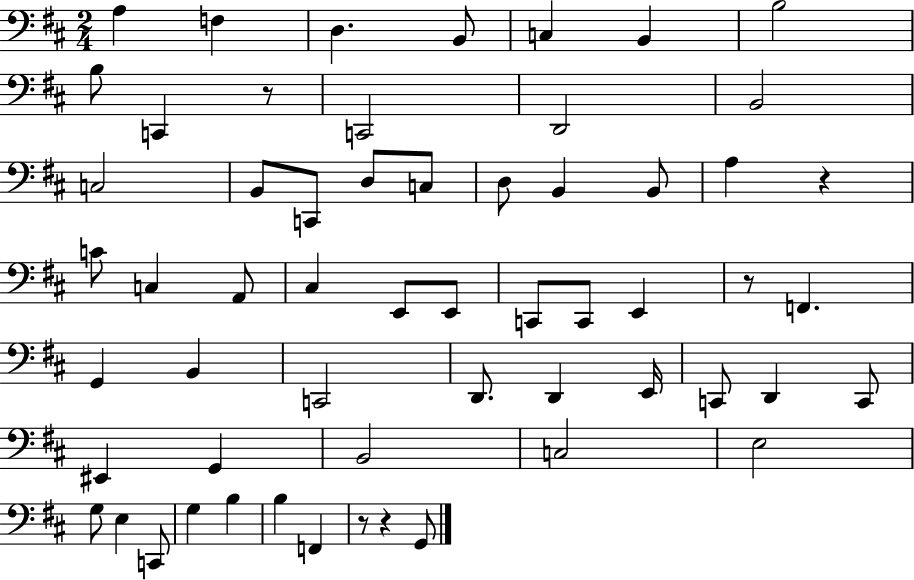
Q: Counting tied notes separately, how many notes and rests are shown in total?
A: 58